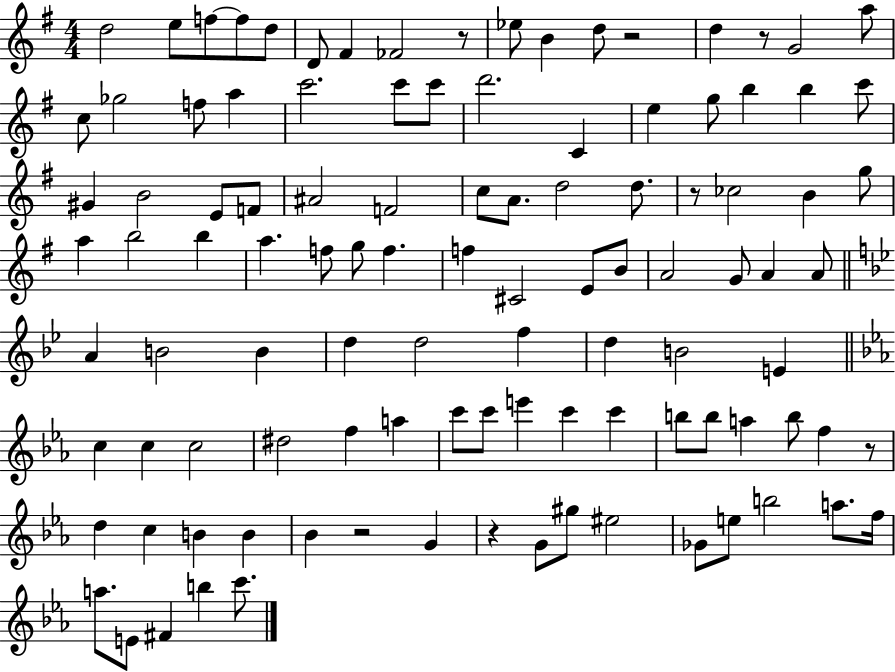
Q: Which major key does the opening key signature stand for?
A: G major